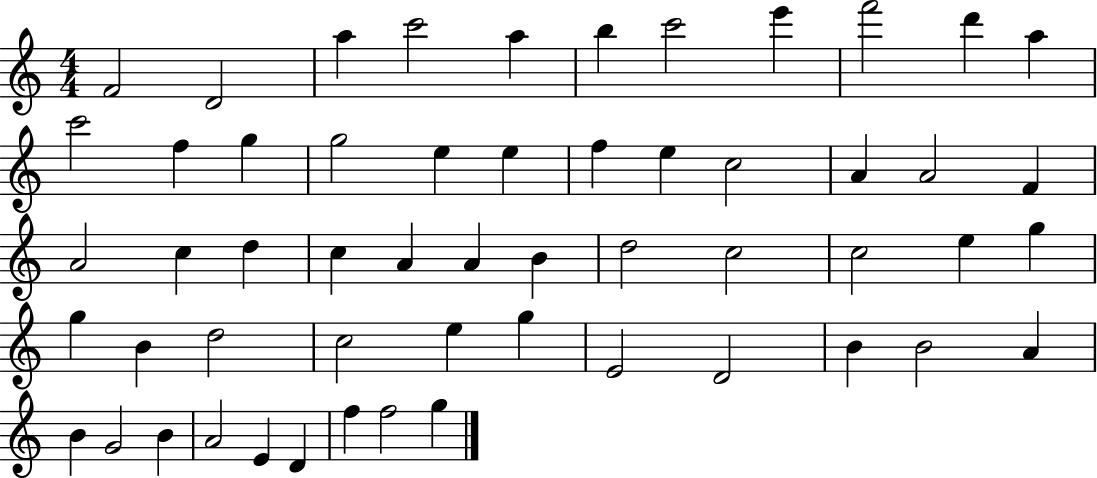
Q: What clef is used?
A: treble